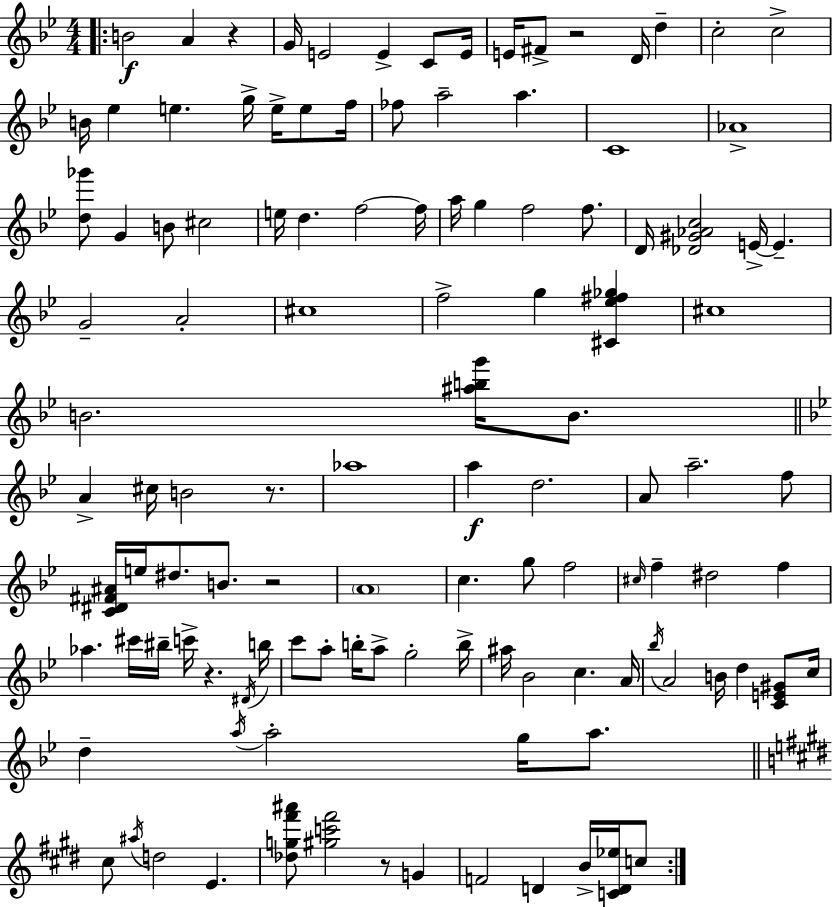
B4/h A4/q R/q G4/s E4/h E4/q C4/e E4/s E4/s F#4/e R/h D4/s D5/q C5/h C5/h B4/s Eb5/q E5/q. G5/s E5/s E5/e F5/s Fb5/e A5/h A5/q. C4/w Ab4/w [D5,Gb6]/e G4/q B4/e C#5/h E5/s D5/q. F5/h F5/s A5/s G5/q F5/h F5/e. D4/s [Db4,G#4,Ab4,C5]/h E4/s E4/q. G4/h A4/h C#5/w F5/h G5/q [C#4,Eb5,F#5,Gb5]/q C#5/w B4/h. [A#5,B5,G6]/s B4/e. A4/q C#5/s B4/h R/e. Ab5/w A5/q D5/h. A4/e A5/h. F5/e [C4,D#4,F#4,A#4]/s E5/s D#5/e. B4/e. R/h A4/w C5/q. G5/e F5/h {C#5/s} F5/q D#5/h F5/q Ab5/q. C#6/s B#5/s C6/s R/q. {D#4/s} B5/s C6/e A5/e B5/s A5/e G5/h B5/s A#5/s Bb4/h C5/q. A4/s {Bb5/s} A4/h B4/s D5/q [C4,E4,G#4]/e C5/s D5/q {A5/s} A5/h G5/s A5/e. C#5/e {A#5/s} D5/h E4/q. [Db5,G5,F#6,A#6]/e [G#5,C6,F#6]/h R/e G4/q F4/h D4/q B4/s [C4,D4,Eb5]/s C5/e